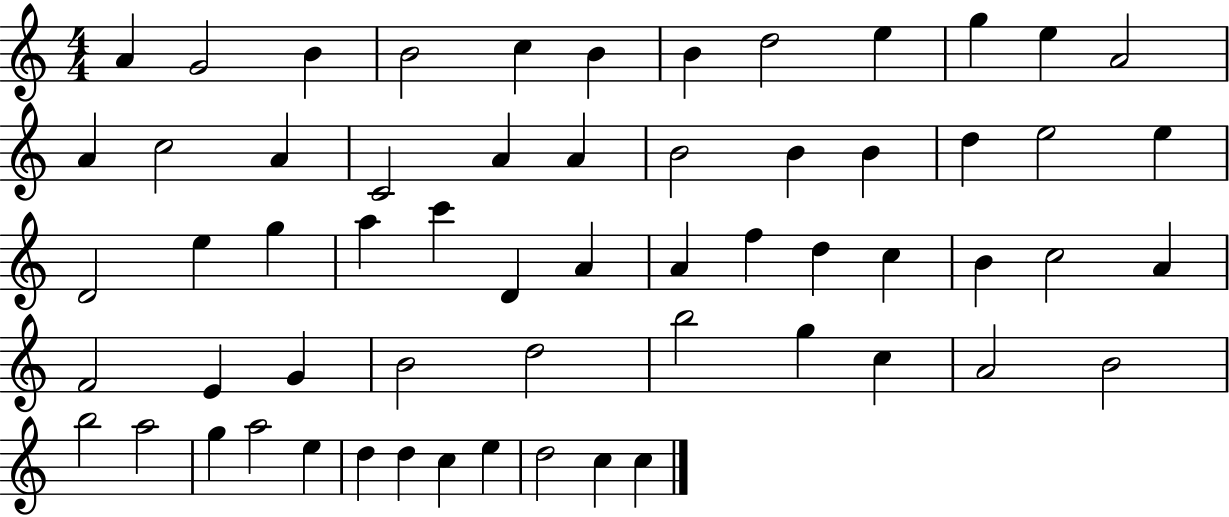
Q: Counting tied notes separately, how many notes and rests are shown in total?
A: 60